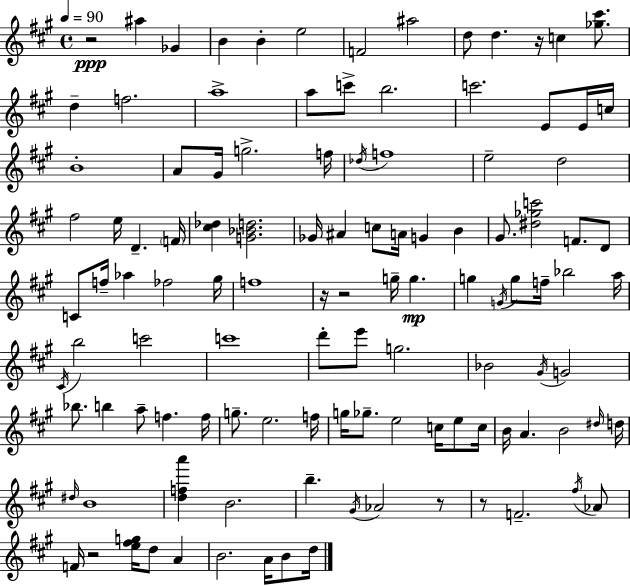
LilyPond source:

{
  \clef treble
  \time 4/4
  \defaultTimeSignature
  \key a \major
  \tempo 4 = 90
  r2\ppp ais''4 ges'4 | b'4 b'4-. e''2 | f'2 ais''2 | d''8 d''4. r16 c''4 <ges'' cis'''>8. | \break d''4-- f''2. | a''1-> | a''8 c'''8-> b''2. | c'''2. e'8 e'16 c''16 | \break b'1-. | a'8 gis'16 g''2.-> f''16 | \acciaccatura { des''16 } f''1 | e''2-- d''2 | \break fis''2 e''16 d'4.-- \parenthesize f'16 | <cis'' des''>4 <g' bes' d''>2. | ges'16 ais'4 c''8 a'16 g'4 b'4 | gis'8. <dis'' ges'' c'''>2 f'8. d'8 | \break c'8 f''16-- aes''4 fes''2 gis''16 | f''1 | r16 r2 g''16-- g''4.\mp | g''4 \acciaccatura { g'16 } g''8 f''16-- bes''2 a''16 | \break \acciaccatura { cis'16 } b''2 c'''2 | c'''1 | d'''8-. e'''8 g''2. | bes'2 \acciaccatura { gis'16 } g'2 | \break bes''8. b''4 a''8-- f''4. f''16 | g''8.-- e''2. f''16 | g''16 ges''8.-- e''2 c''16 e''8 c''16 | b'16 a'4. b'2 \grace { dis''16 } d''16 | \break \grace { dis''16 } b'1 | <d'' f'' a'''>4 b'2. | b''4.-- \acciaccatura { gis'16 } aes'2 r8 | r8 f'2.-- \acciaccatura { fis''16 } aes'8 | \break f'16 r2 <e'' fis'' g''>16 d''8 a'4 | b'2. a'16 b'8 d''16 | \bar "|."
}